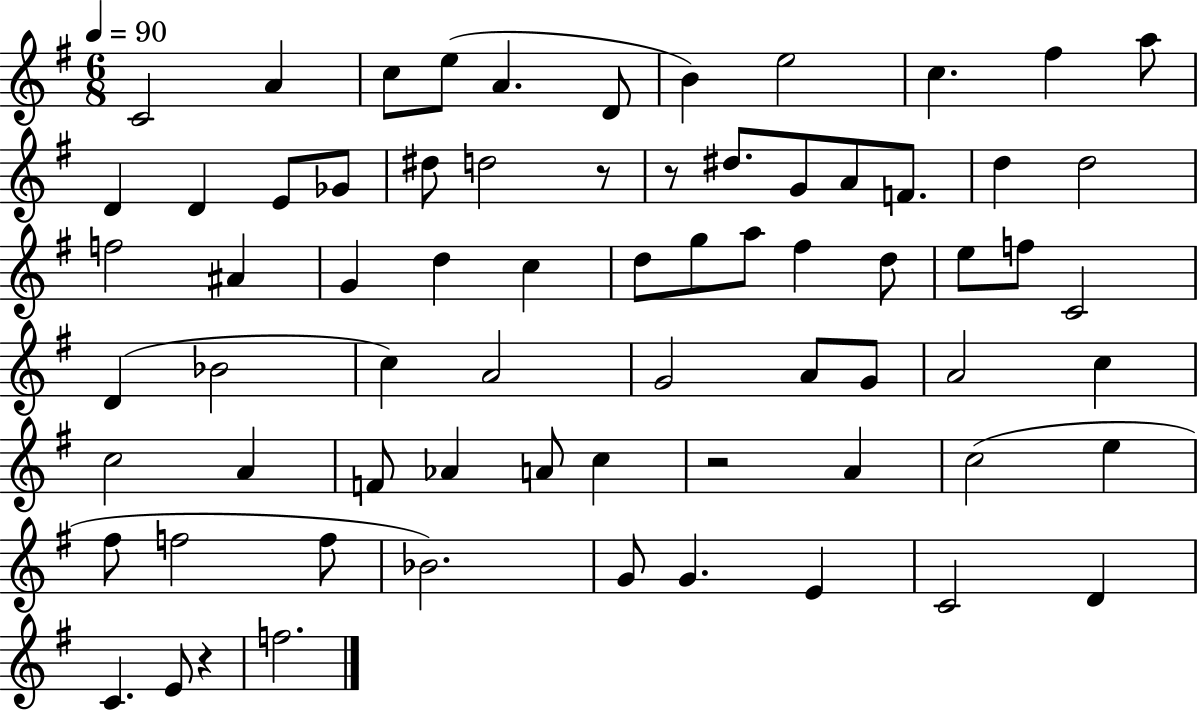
C4/h A4/q C5/e E5/e A4/q. D4/e B4/q E5/h C5/q. F#5/q A5/e D4/q D4/q E4/e Gb4/e D#5/e D5/h R/e R/e D#5/e. G4/e A4/e F4/e. D5/q D5/h F5/h A#4/q G4/q D5/q C5/q D5/e G5/e A5/e F#5/q D5/e E5/e F5/e C4/h D4/q Bb4/h C5/q A4/h G4/h A4/e G4/e A4/h C5/q C5/h A4/q F4/e Ab4/q A4/e C5/q R/h A4/q C5/h E5/q F#5/e F5/h F5/e Bb4/h. G4/e G4/q. E4/q C4/h D4/q C4/q. E4/e R/q F5/h.